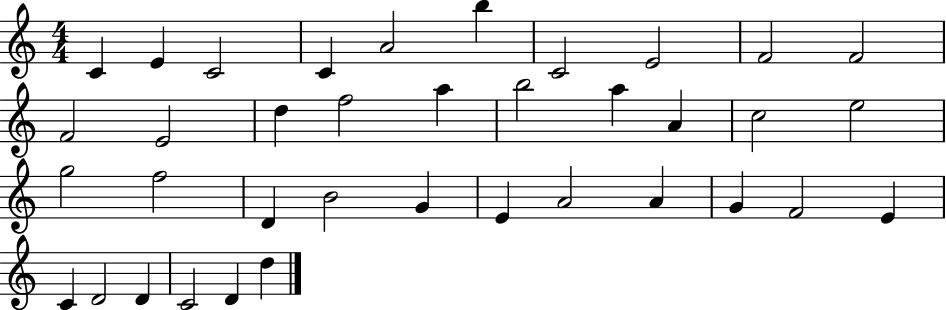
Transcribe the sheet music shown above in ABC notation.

X:1
T:
M:4/4
L:1/8
K:C
C2 E2 C4 | C2 A4 b2 | C4 E4 | F4 F4 |
F4 E4 | d2 f4 a2 | b4 a2 A2 | c4 e4 |
g4 f4 | D2 B4 G2 | E2 A4 A2 | G2 F4 E2 |
C2 D4 D2 | C4 D2 d2 |]